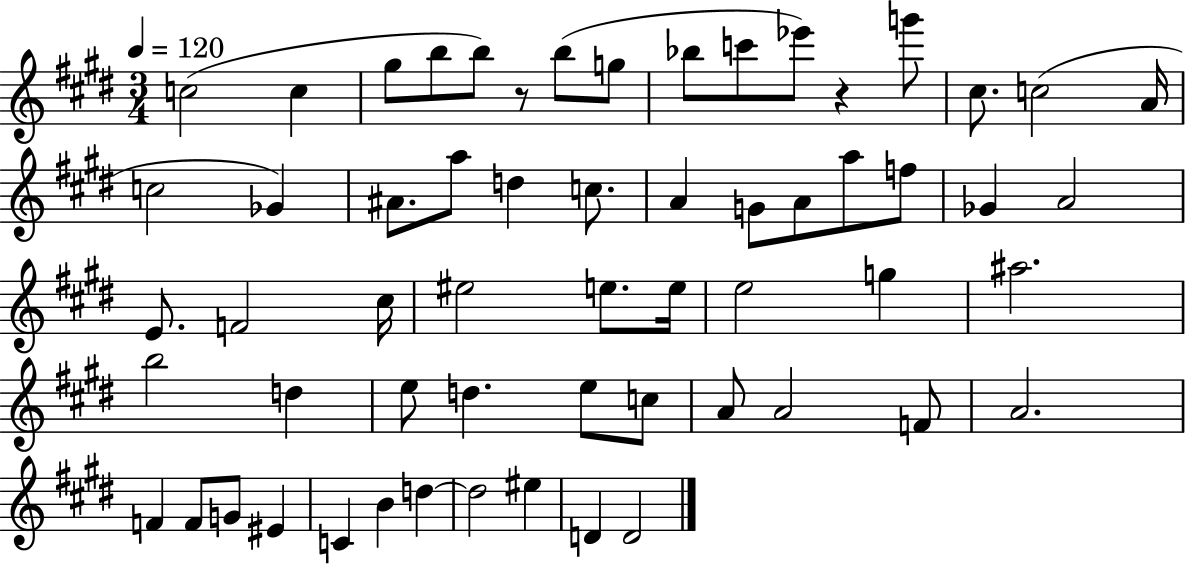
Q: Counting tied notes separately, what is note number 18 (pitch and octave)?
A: A5